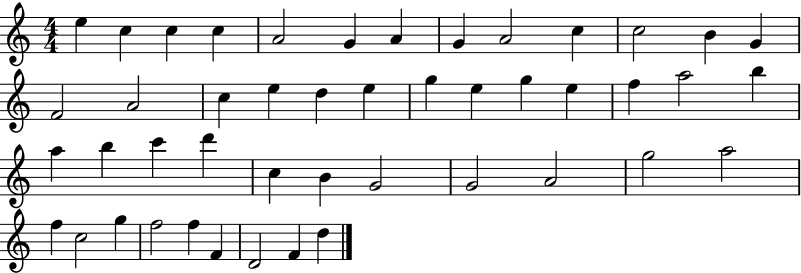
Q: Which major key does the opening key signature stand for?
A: C major